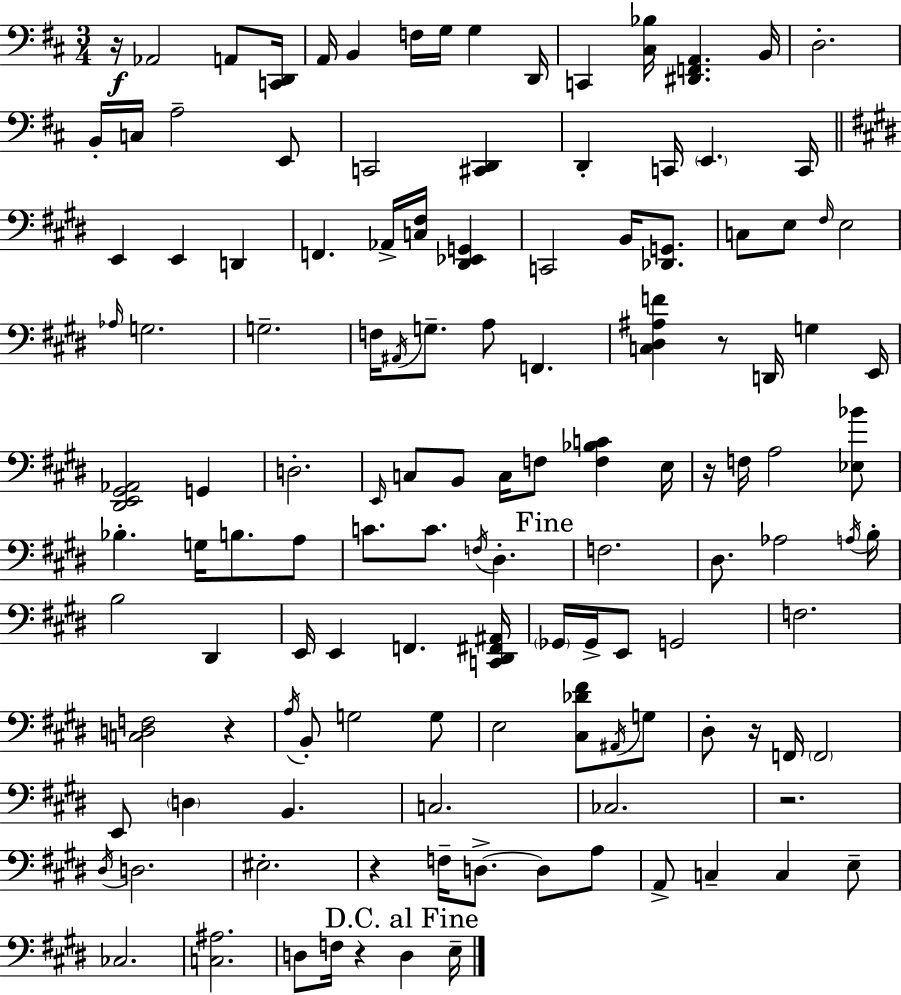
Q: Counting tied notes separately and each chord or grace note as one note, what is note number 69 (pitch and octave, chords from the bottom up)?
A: C4